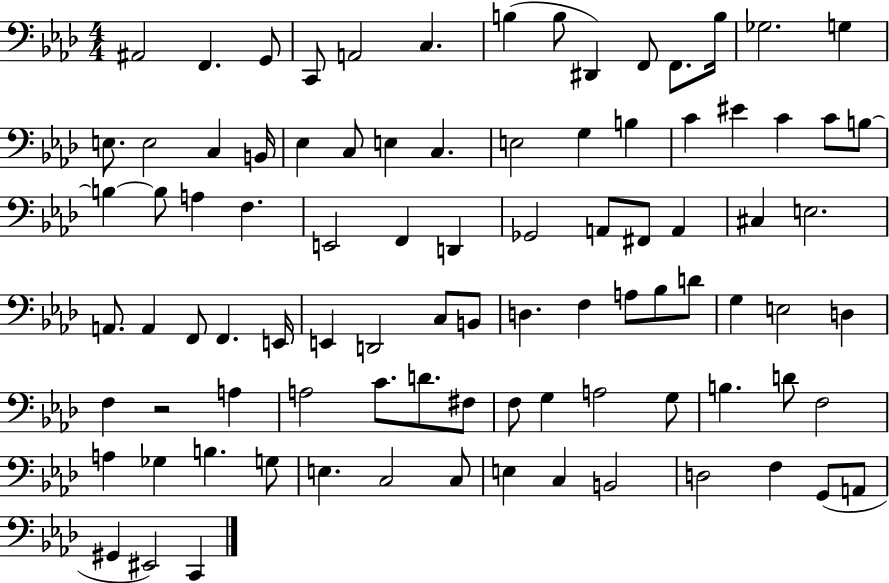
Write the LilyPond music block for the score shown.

{
  \clef bass
  \numericTimeSignature
  \time 4/4
  \key aes \major
  ais,2 f,4. g,8 | c,8 a,2 c4. | b4( b8 dis,4) f,8 f,8. b16 | ges2. g4 | \break e8. e2 c4 b,16 | ees4 c8 e4 c4. | e2 g4 b4 | c'4 eis'4 c'4 c'8 b8~ | \break b4~ b8 a4 f4. | e,2 f,4 d,4 | ges,2 a,8 fis,8 a,4 | cis4 e2. | \break a,8. a,4 f,8 f,4. e,16 | e,4 d,2 c8 b,8 | d4. f4 a8 bes8 d'8 | g4 e2 d4 | \break f4 r2 a4 | a2 c'8. d'8. fis8 | f8 g4 a2 g8 | b4. d'8 f2 | \break a4 ges4 b4. g8 | e4. c2 c8 | e4 c4 b,2 | d2 f4 g,8( a,8 | \break gis,4 eis,2) c,4 | \bar "|."
}